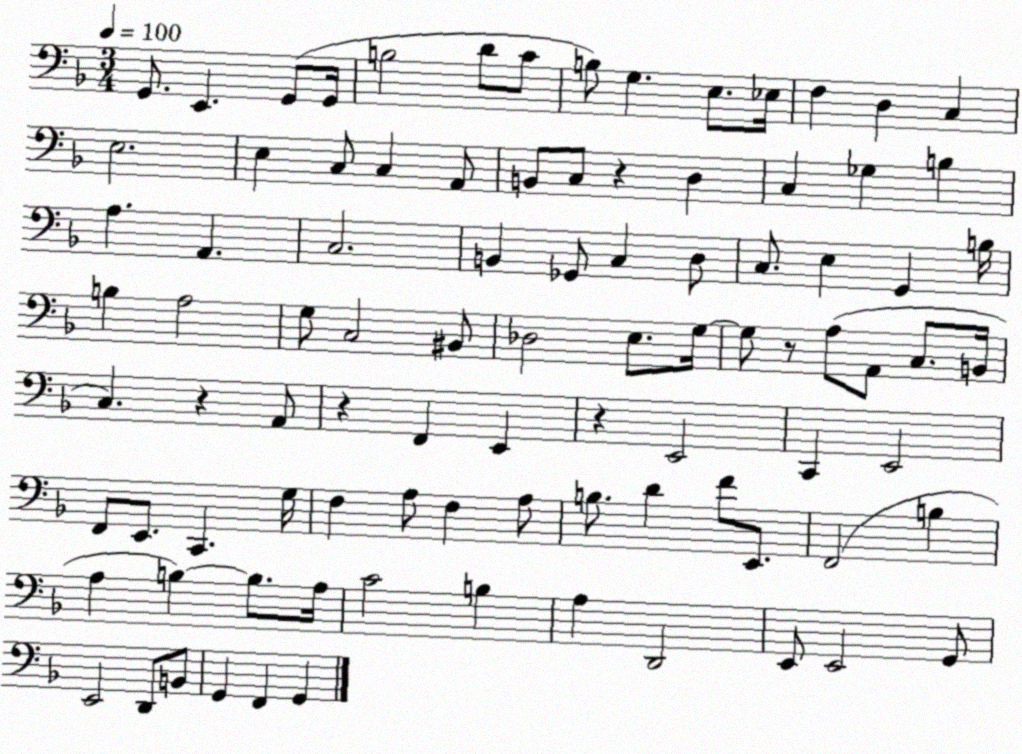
X:1
T:
M:3/4
L:1/8
Q:1/4=100
K:F clef=bass
G,,3/2 E,,3 (G,, G,,/2 | =B,4 D C | =B,) G,3 E,3/2 _E,/2 | F,2 D,2 C,2 |
E,6 | E,2 C, C,2 A,, | =B,, C, z2 D,2 | C,2 _G,2 =B,2 |
A,3 A,,3 | C,6 | =B,,2 _G,, C,2 D, | C,3/2 E,2 G,,2 =B,/2 |
=B,2 A,4 | G, C,4 ^B,, | _D,4 E,3/2 G,/2- | G, z (A, A,, C,3/2 =B,,/2 |
C,3) z2 A,, | z2 F,,2 E,,2 | z2 E,,4 | C,,2 E,,4 |
F,, E,,3/2 C,,3 G,/2 | F,2 A, F,2 A, | =B,3/2 D2 F E,,3/2 | (F,,4 =B,2 |
A,2 =B,2-) =B,3/2 A,/2 | C4 =B,2 | A,2 D,,4 | E,, E,,4 G,, |
E,,4 D,, =B,, | G,,2 F,,2 G,,2 |]